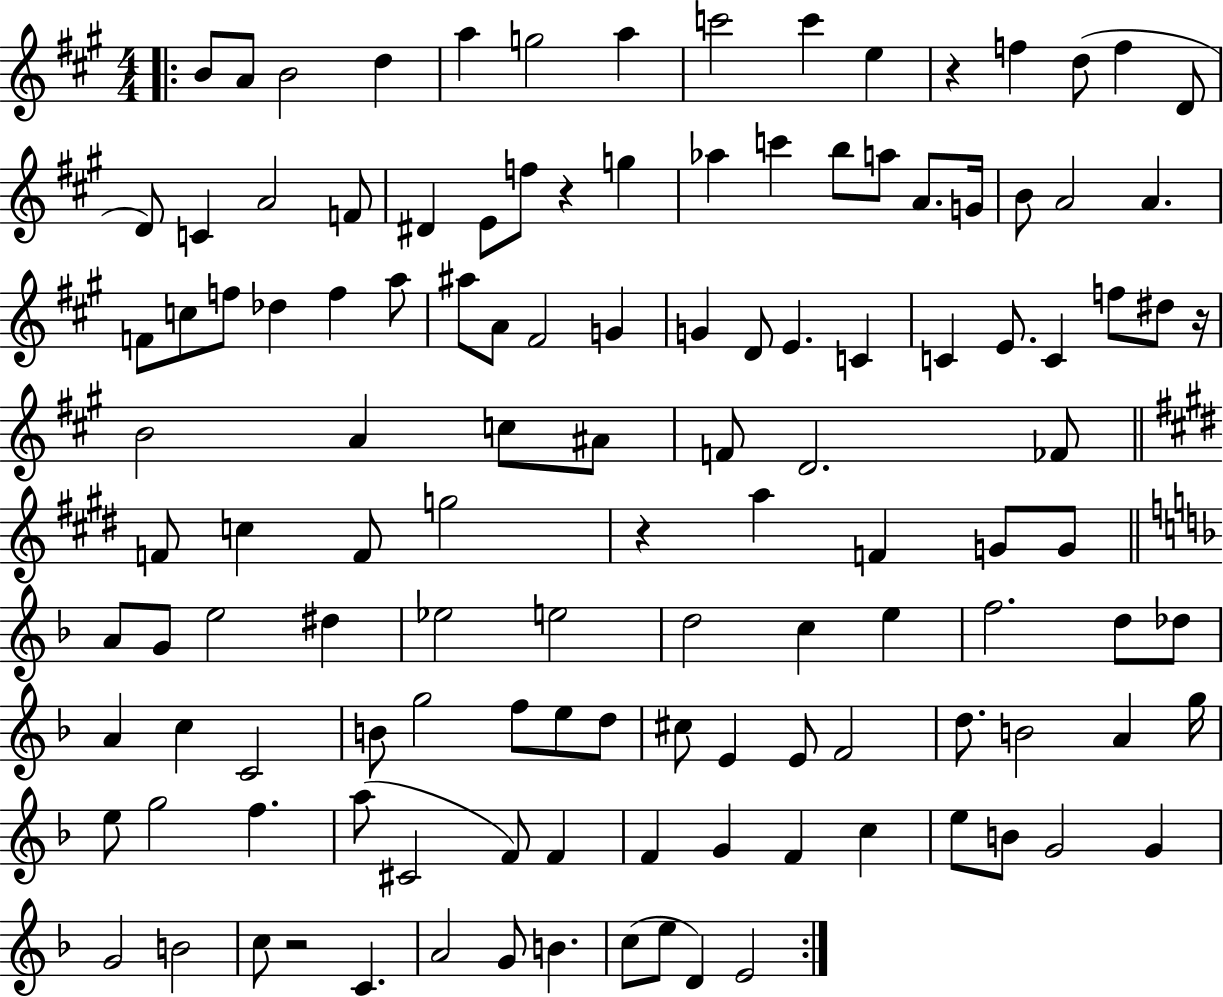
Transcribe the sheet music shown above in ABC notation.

X:1
T:
M:4/4
L:1/8
K:A
|: B A B4 d2 | a2 =g4 a2 | =c'4 =c'2 e2 | z2 =f2 (d =f2 D |
D) =C2 A4 =F | ^D2 E =f z2 =g2 | _a2 =c'2 b =a =A3/2 =G/2 | B A4 A3 |
=F =c =f _d2 =f2 a | ^a =A F4 =G2 | =G2 D E3 =C2 | =C2 E3/2 =C2 =f ^d z/2 |
B4 A2 =c ^A | =F D6 _F ||
K:E
=F =c2 =F =g4 | z2 a2 =F2 =G =G ||
K:F
A G e4 ^d2 | _e4 =e4 | d4 c2 e2 | f6 d _d |
A2 c2 C4 | =B g4 f e d | ^c E2 E F4 | d3/2 =B4 A2 g/2 |
e g4 f3 | (a ^C4 F) F2 | F2 G2 F2 c2 | e =B G4 G2 |
G4 =B4 | c z4 C3 | A4 G =B3 | (c e D2) E4 :|